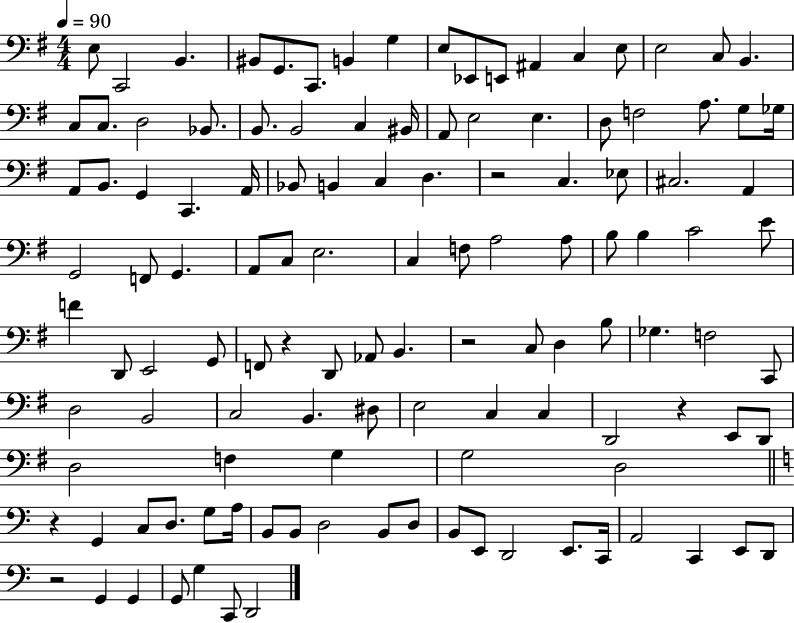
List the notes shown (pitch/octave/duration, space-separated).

E3/e C2/h B2/q. B#2/e G2/e. C2/e. B2/q G3/q E3/e Eb2/e E2/e A#2/q C3/q E3/e E3/h C3/e B2/q. C3/e C3/e. D3/h Bb2/e. B2/e. B2/h C3/q B#2/s A2/e E3/h E3/q. D3/e F3/h A3/e. G3/e Gb3/s A2/e B2/e. G2/q C2/q. A2/s Bb2/e B2/q C3/q D3/q. R/h C3/q. Eb3/e C#3/h. A2/q G2/h F2/e G2/q. A2/e C3/e E3/h. C3/q F3/e A3/h A3/e B3/e B3/q C4/h E4/e F4/q D2/e E2/h G2/e F2/e R/q D2/e Ab2/e B2/q. R/h C3/e D3/q B3/e Gb3/q. F3/h C2/e D3/h B2/h C3/h B2/q. D#3/e E3/h C3/q C3/q D2/h R/q E2/e D2/e D3/h F3/q G3/q G3/h D3/h R/q G2/q C3/e D3/e. G3/e A3/s B2/e B2/e D3/h B2/e D3/e B2/e E2/e D2/h E2/e. C2/s A2/h C2/q E2/e D2/e R/h G2/q G2/q G2/e G3/q C2/e D2/h